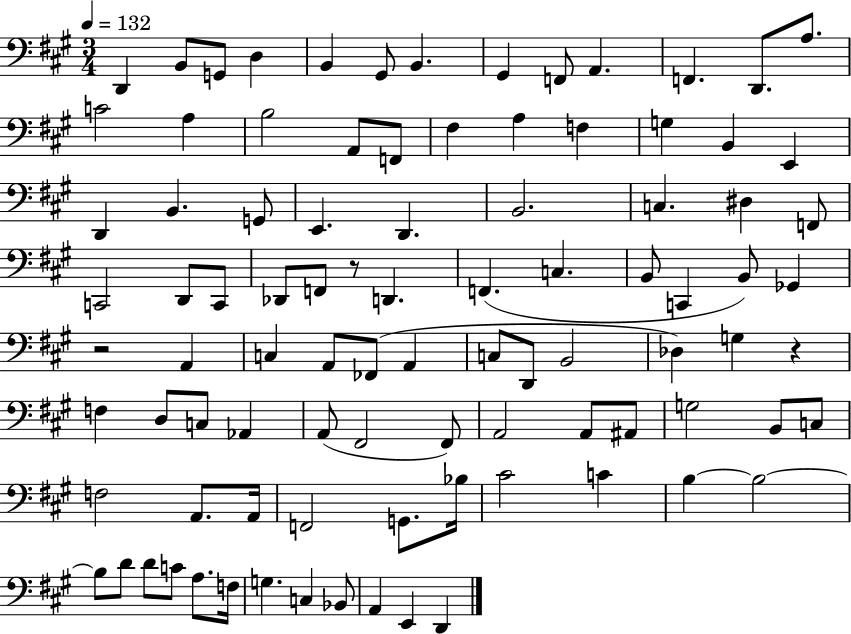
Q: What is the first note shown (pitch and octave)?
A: D2